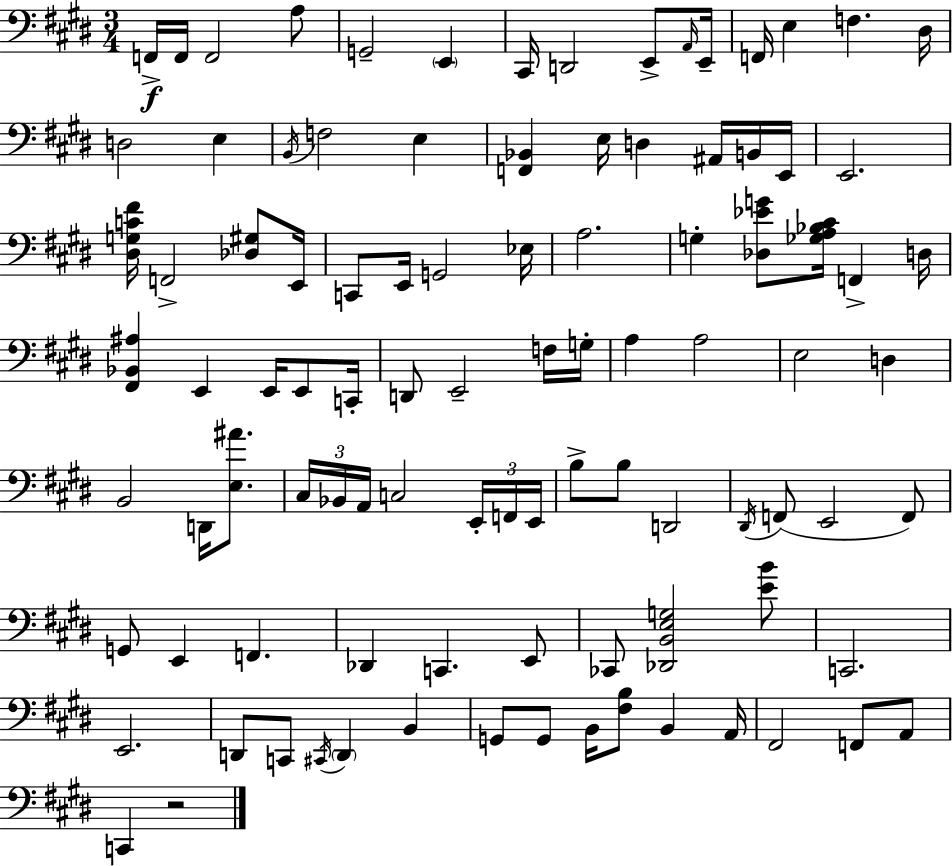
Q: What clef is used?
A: bass